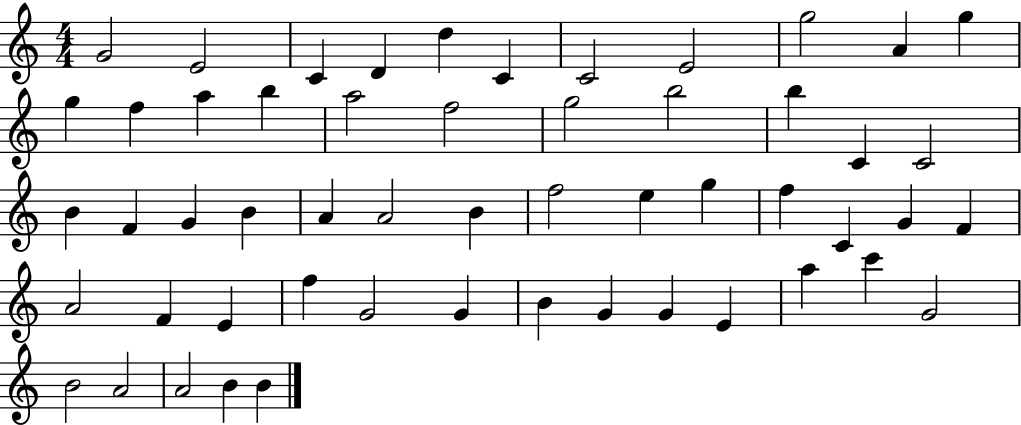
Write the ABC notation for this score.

X:1
T:
M:4/4
L:1/8
K:C
G4 E4 | C2 D2 d2 C2 | C4 E4 | g4 A2 g2 |
g2 f2 a2 b2 | a4 f4 | g4 b4 | b2 C2 C4 |
B2 F2 G2 B2 | A2 A4 B2 | f4 e2 g2 | f2 C2 G2 F2 |
A4 F2 E2 | f2 G4 G2 | B2 G2 G2 E2 | a2 c'2 G4 |
B4 A4 | A4 B2 B2 |]